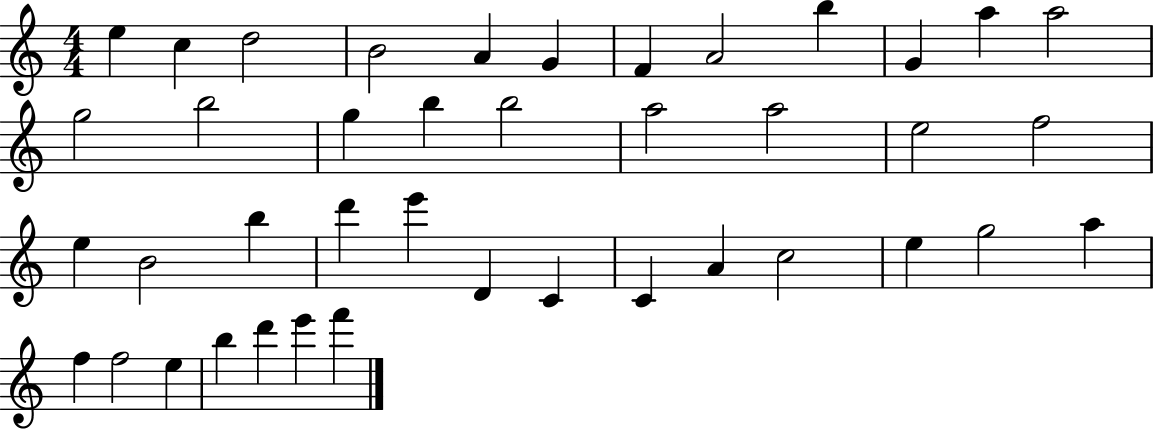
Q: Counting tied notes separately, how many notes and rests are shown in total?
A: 41